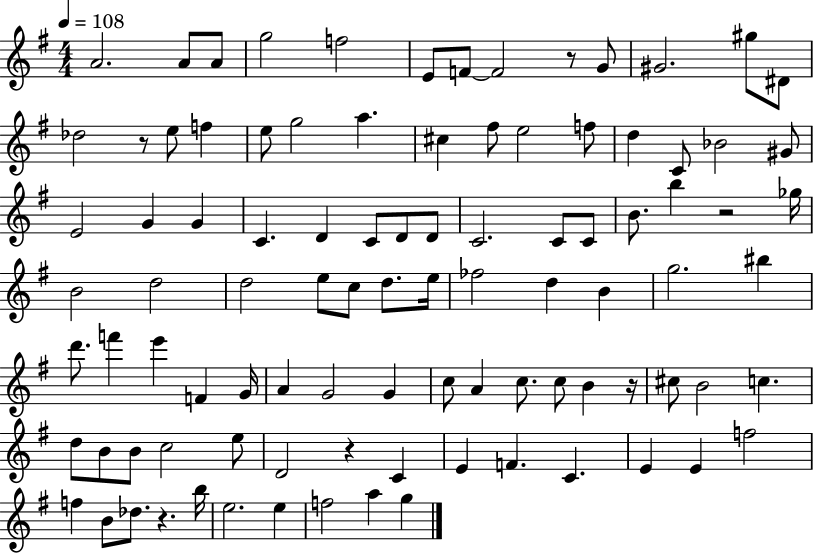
{
  \clef treble
  \numericTimeSignature
  \time 4/4
  \key g \major
  \tempo 4 = 108
  a'2. a'8 a'8 | g''2 f''2 | e'8 f'8~ f'2 r8 g'8 | gis'2. gis''8 dis'8 | \break des''2 r8 e''8 f''4 | e''8 g''2 a''4. | cis''4 fis''8 e''2 f''8 | d''4 c'8 bes'2 gis'8 | \break e'2 g'4 g'4 | c'4. d'4 c'8 d'8 d'8 | c'2. c'8 c'8 | b'8. b''4 r2 ges''16 | \break b'2 d''2 | d''2 e''8 c''8 d''8. e''16 | fes''2 d''4 b'4 | g''2. bis''4 | \break d'''8. f'''4 e'''4 f'4 g'16 | a'4 g'2 g'4 | c''8 a'4 c''8. c''8 b'4 r16 | cis''8 b'2 c''4. | \break d''8 b'8 b'8 c''2 e''8 | d'2 r4 c'4 | e'4 f'4. c'4. | e'4 e'4 f''2 | \break f''4 b'8 des''8. r4. b''16 | e''2. e''4 | f''2 a''4 g''4 | \bar "|."
}